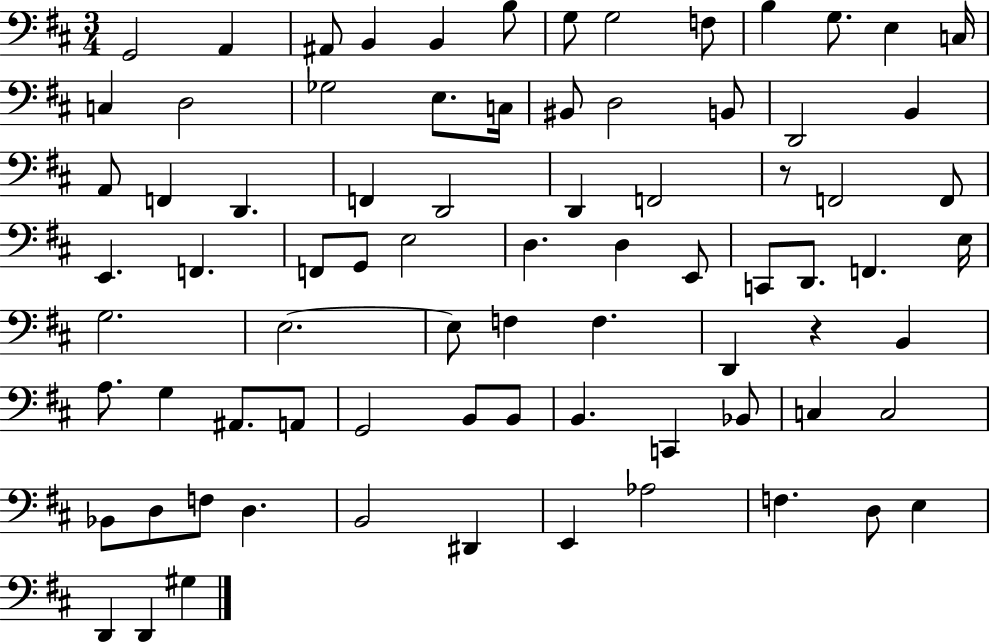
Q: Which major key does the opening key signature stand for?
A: D major